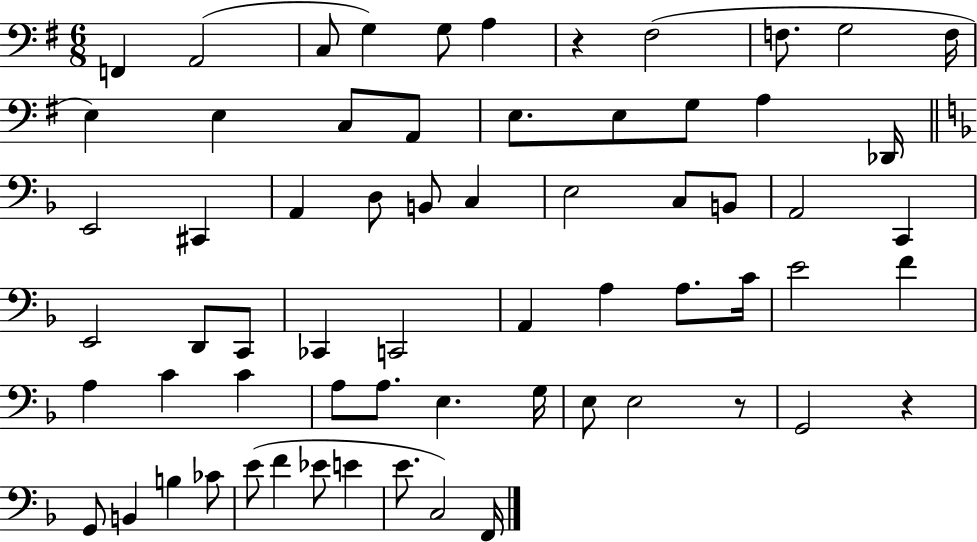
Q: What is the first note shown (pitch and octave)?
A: F2